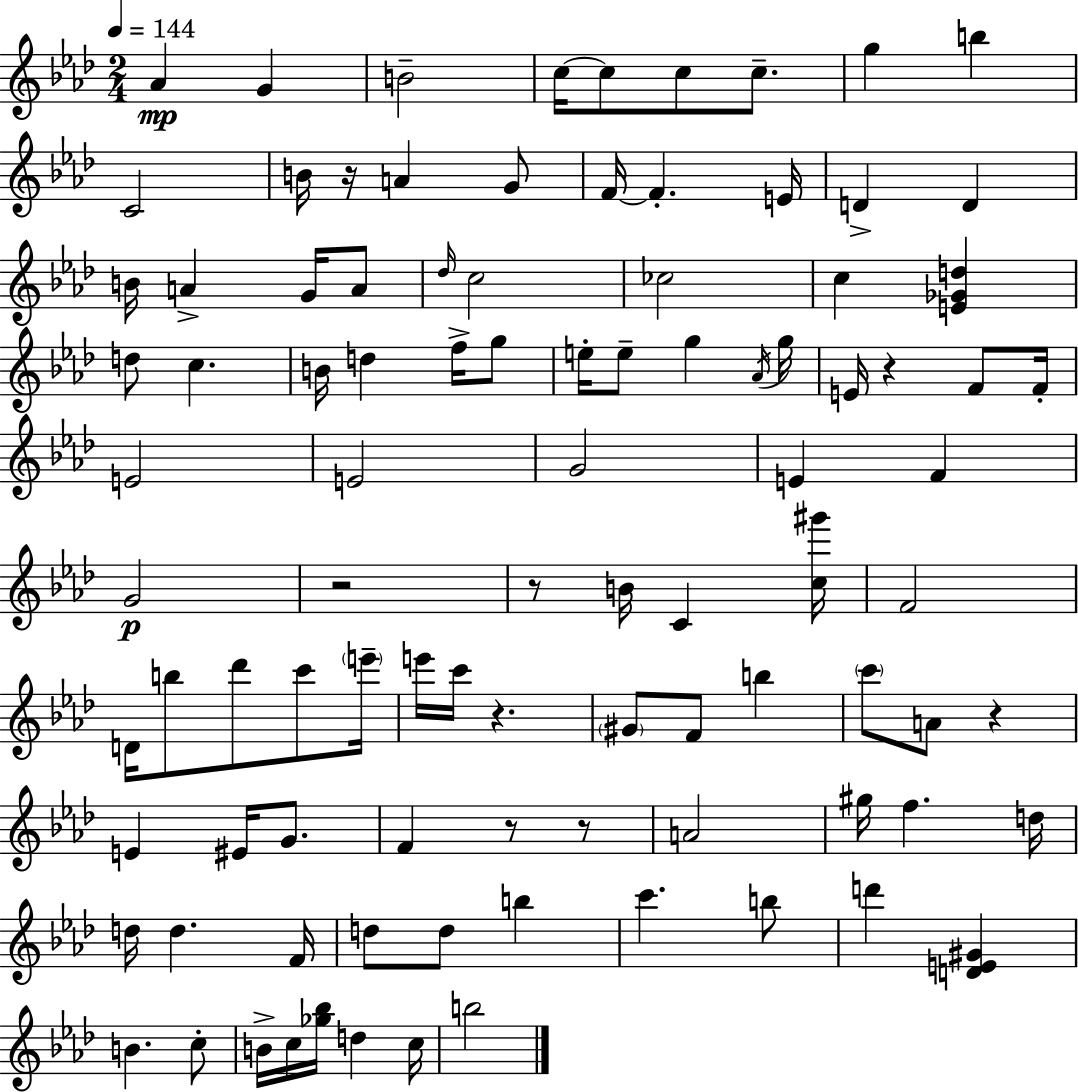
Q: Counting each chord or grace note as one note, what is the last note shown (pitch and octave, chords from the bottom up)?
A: B5